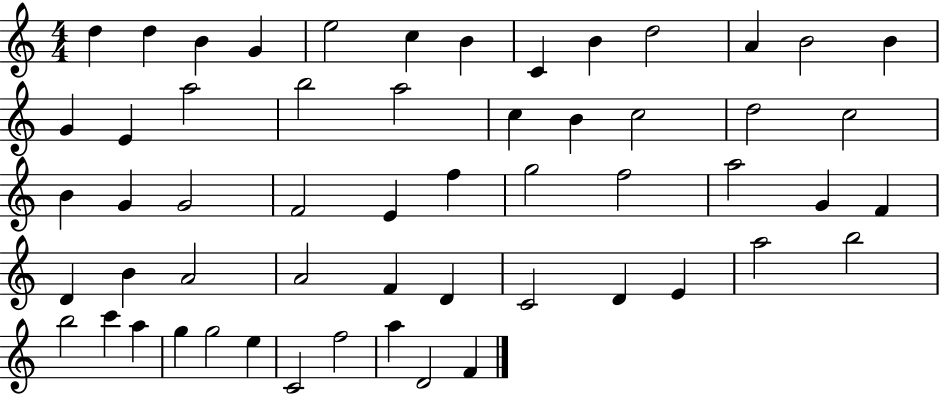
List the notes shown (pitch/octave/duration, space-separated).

D5/q D5/q B4/q G4/q E5/h C5/q B4/q C4/q B4/q D5/h A4/q B4/h B4/q G4/q E4/q A5/h B5/h A5/h C5/q B4/q C5/h D5/h C5/h B4/q G4/q G4/h F4/h E4/q F5/q G5/h F5/h A5/h G4/q F4/q D4/q B4/q A4/h A4/h F4/q D4/q C4/h D4/q E4/q A5/h B5/h B5/h C6/q A5/q G5/q G5/h E5/q C4/h F5/h A5/q D4/h F4/q